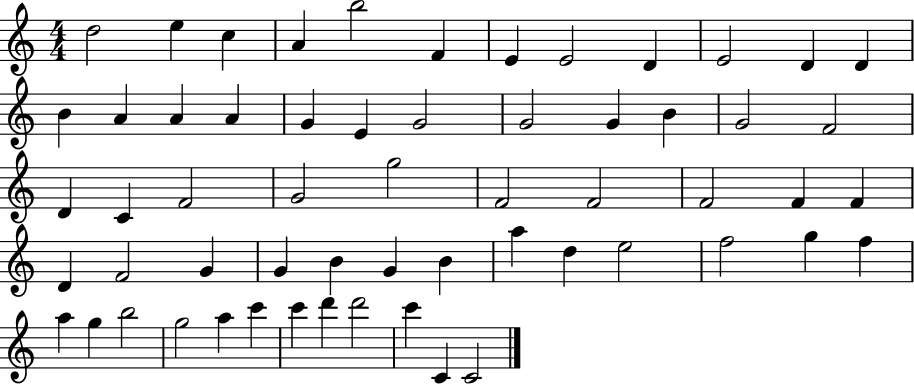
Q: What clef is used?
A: treble